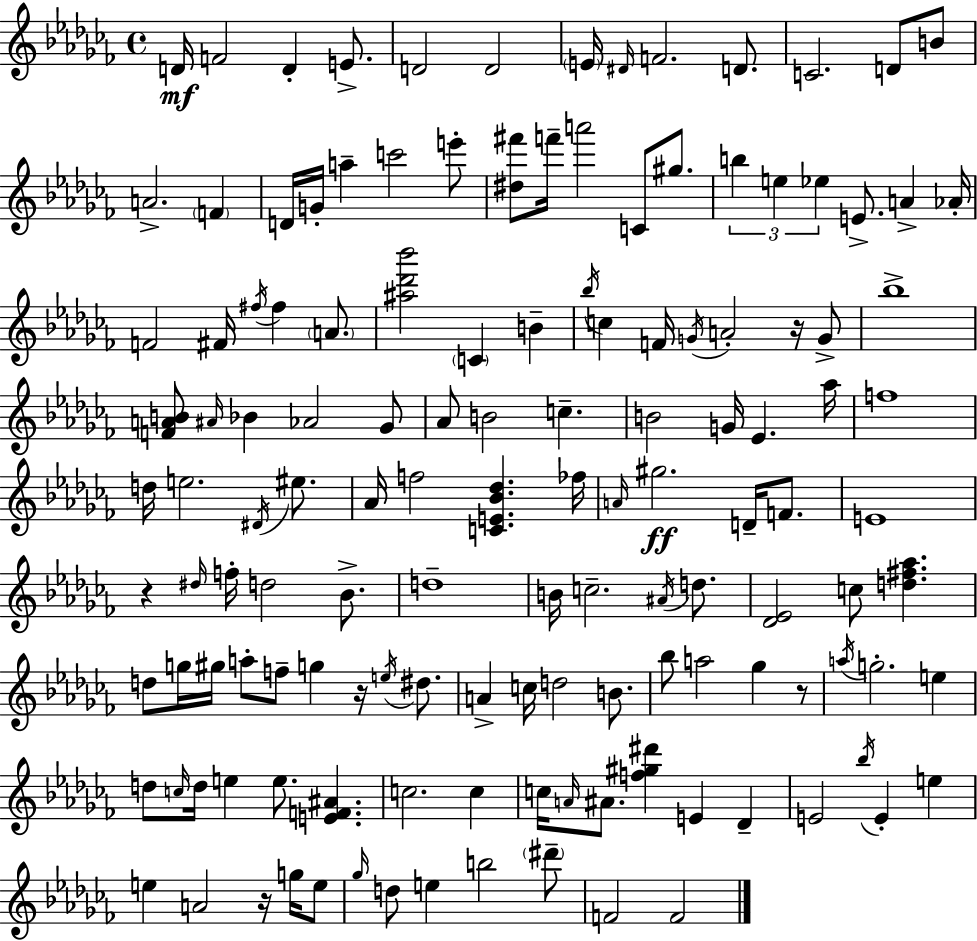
X:1
T:
M:C
L:1/8
K:Abm
!mf!=D/2 =F4 .=D2 !accent!=E3/2 | =D4 =D4 | =E/2 {^D/2} =F6 =D3/2 | =C6 =D =B |
!accent!=A6 =F2 | =D/2 .=G/2 !tenuto!=a2 =c'4 .=e' | [^d^f'] !tenuto!=f'/2 =a'4 =C ^g3/2 | (3=b2 =e2 _e2 !accent!=E3/2 !accent!=A2 ._A/2 |
=F4 ^F/2 {/^f/2} ^f2 =A3/2 | [^ad'b']4 =C2 !tenuto!=B2 | {/b/2} =c2 =F/2 {/=G/2} .=A4 z/2 !accent!=G | !accent!b8 |
[=F=A=B] {^A/2} _B2 _A4 G | A =B4 !tenuto!=c3 | =B4 =G/2 E3 a/2 | =f8 |
=d/2 =e6 {/^D/2} ^e3/2 | A/2 =f4 [=C=EBd]3 _f/2 | {=A/2} !ff!^g6 !tenuto!=D/2 =F3/2 | =E8 |
z2 {^d/2} .=f/2 =d4 !accent!B3/2 | !tenuto!=d8 | =B/2 !tenuto!=c6 {/^A/2} =d3/2 | [DE]4 =c [=d^fa]3 |
=d =g/2 ^g/2 .=a !tenuto!=f =g2 z/2 {/=e/2} ^d3/2 | !accent!=A2 =c/2 =d4 =B3/2 | b =a4 g2 z | {/=a/2} .=g6 =e2 |
=d {=c/2} =d/2 =e2 =e3/2 [=E=F^A]3 | =c6 =c2 | =c/2 {=A/2} ^A3/2 [=f^g^d']2 =E2 !tenuto!_D2 | =E4 {/b/2} .=E2 =e2 |
=e2 =A4 z/2 =g/2 =e | {g/2} =d =e2 =b4 !tenuto!^d' | =F4 =F4 |]